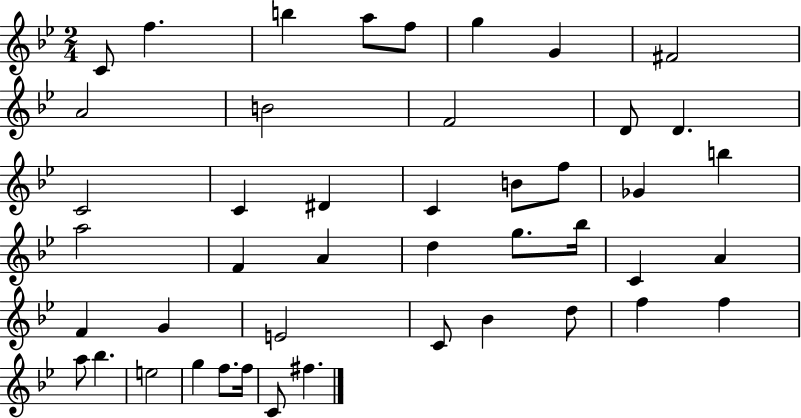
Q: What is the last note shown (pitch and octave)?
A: F#5